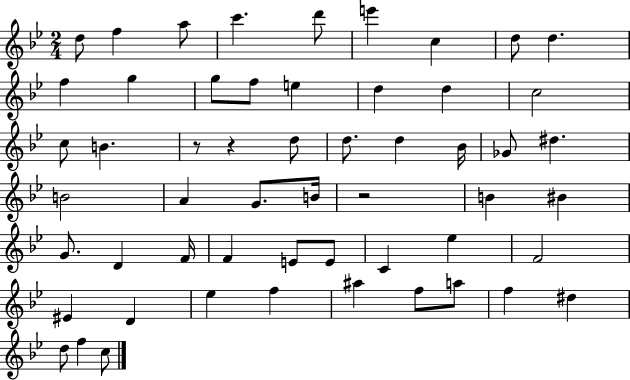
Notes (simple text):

D5/e F5/q A5/e C6/q. D6/e E6/q C5/q D5/e D5/q. F5/q G5/q G5/e F5/e E5/q D5/q D5/q C5/h C5/e B4/q. R/e R/q D5/e D5/e. D5/q Bb4/s Gb4/e D#5/q. B4/h A4/q G4/e. B4/s R/h B4/q B#4/q G4/e. D4/q F4/s F4/q E4/e E4/e C4/q Eb5/q F4/h E#4/q D4/q Eb5/q F5/q A#5/q F5/e A5/e F5/q D#5/q D5/e F5/q C5/e